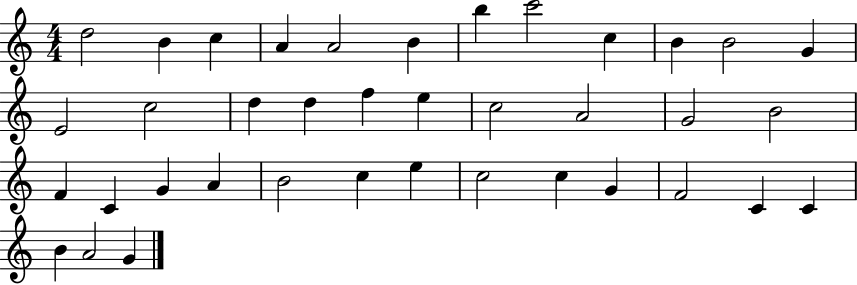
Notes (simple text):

D5/h B4/q C5/q A4/q A4/h B4/q B5/q C6/h C5/q B4/q B4/h G4/q E4/h C5/h D5/q D5/q F5/q E5/q C5/h A4/h G4/h B4/h F4/q C4/q G4/q A4/q B4/h C5/q E5/q C5/h C5/q G4/q F4/h C4/q C4/q B4/q A4/h G4/q